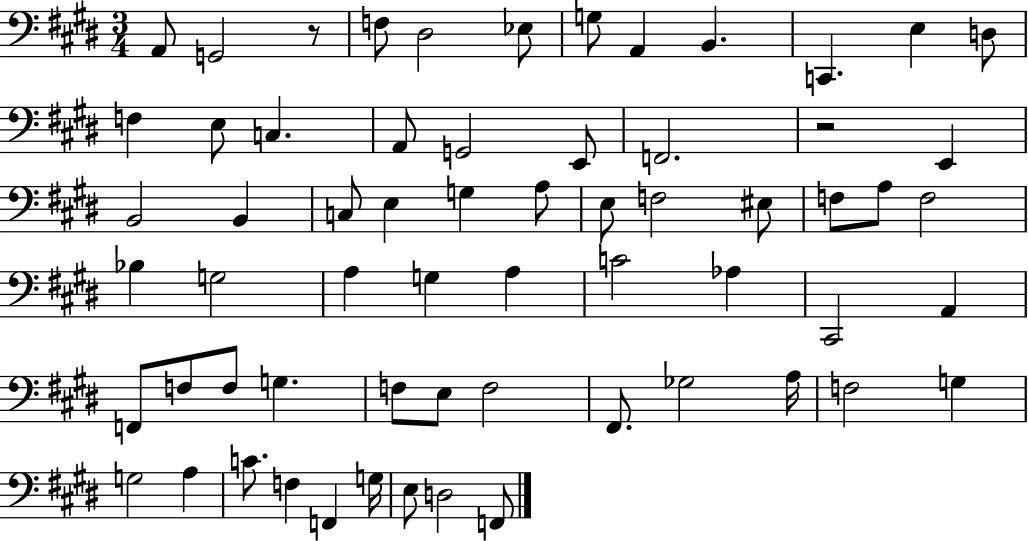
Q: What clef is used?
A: bass